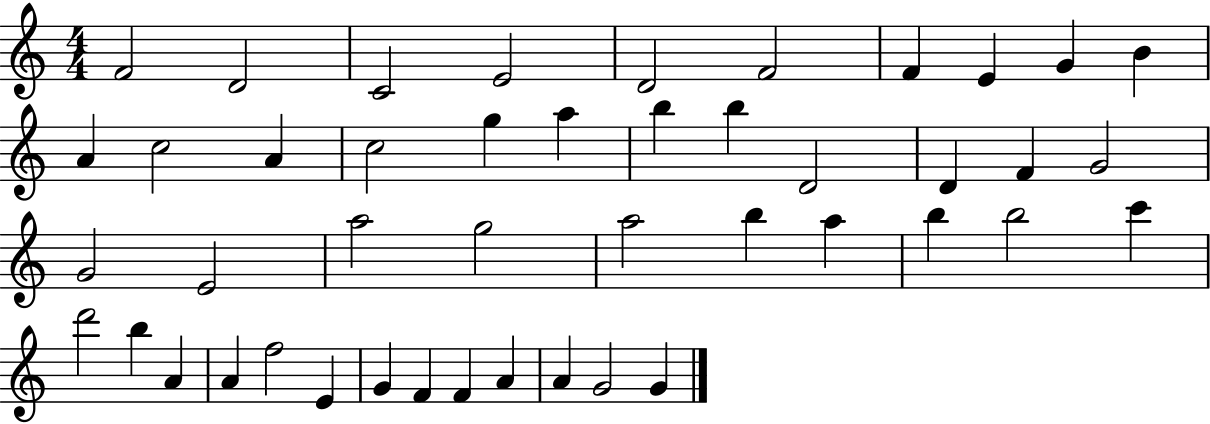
X:1
T:
M:4/4
L:1/8
K:C
F4 D4 | C4 E4 | D4 F4 | F2 E2 G2 B2 |
A2 c4 A2 | c4 g2 a2 | b2 b2 D4 | D2 F2 G4 |
G4 E4 | a4 g4 | a4 b2 a2 | b2 b4 c'2 |
d'4 b2 A2 | A2 f4 E2 | G2 F2 F2 A2 | A2 G4 G2 |]